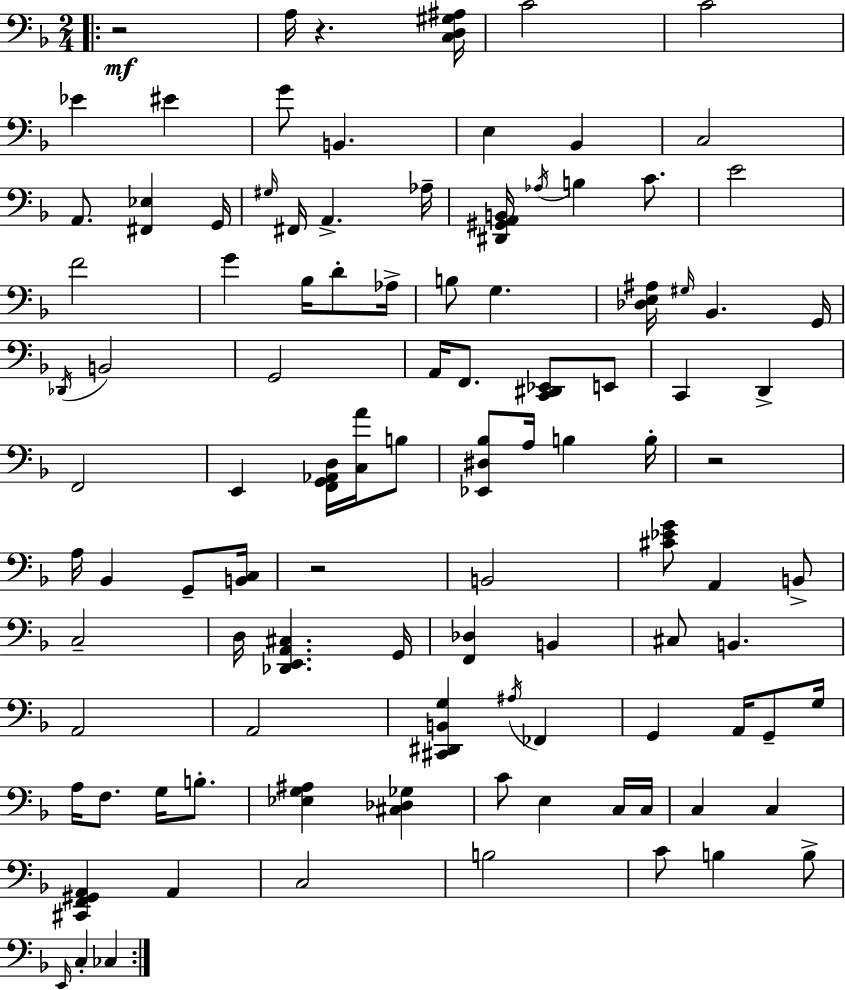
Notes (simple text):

R/h A3/s R/q. [C3,D3,G#3,A#3]/s C4/h C4/h Eb4/q E#4/q G4/e B2/q. E3/q Bb2/q C3/h A2/e. [F#2,Eb3]/q G2/s {G#3/s} F#2/s A2/q. Ab3/s [D#2,G#2,A2,B2]/s {Ab3/s} B3/q C4/e. E4/h F4/h G4/q Bb3/s D4/e Ab3/s B3/e G3/q. [Db3,E3,A#3]/s {G#3/s} Bb2/q. G2/s {Db2/s} B2/h G2/h A2/s F2/e. [C2,D#2,Eb2]/e E2/e C2/q D2/q F2/h E2/q [F2,G2,Ab2,D3]/s [C3,A4]/s B3/e [Eb2,D#3,Bb3]/e A3/s B3/q B3/s R/h A3/s Bb2/q G2/e [B2,C3]/s R/h B2/h [C#4,Eb4,G4]/e A2/q B2/e C3/h D3/s [Db2,E2,A2,C#3]/q. G2/s [F2,Db3]/q B2/q C#3/e B2/q. A2/h A2/h [C#2,D#2,B2,G3]/q {A#3/s} Fb2/q G2/q A2/s G2/e G3/s A3/s F3/e. G3/s B3/e. [Eb3,G3,A#3]/q [C#3,Db3,Gb3]/q C4/e E3/q C3/s C3/s C3/q C3/q [C#2,F2,G#2,A2]/q A2/q C3/h B3/h C4/e B3/q B3/e {E2/s} C3/q Cb3/q